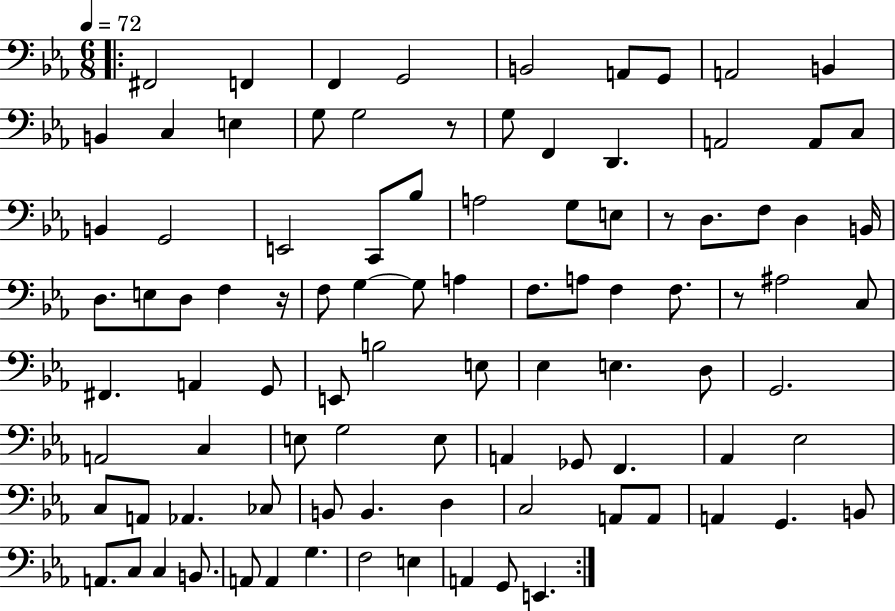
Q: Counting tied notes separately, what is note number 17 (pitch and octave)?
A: D2